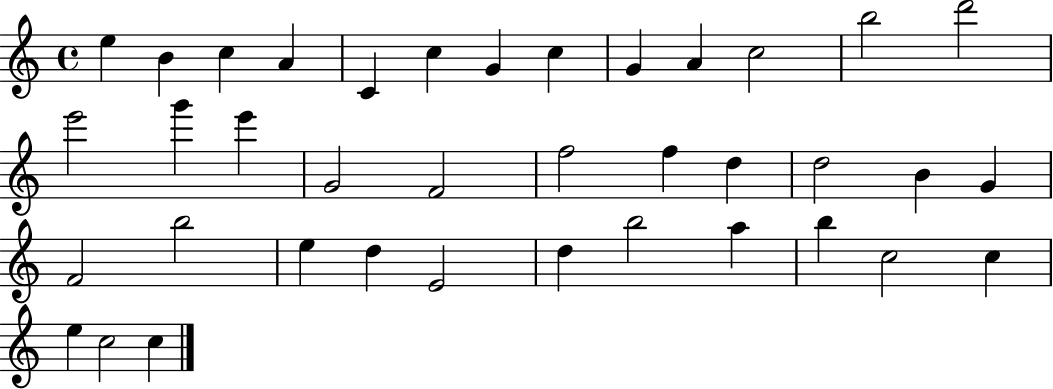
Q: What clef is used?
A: treble